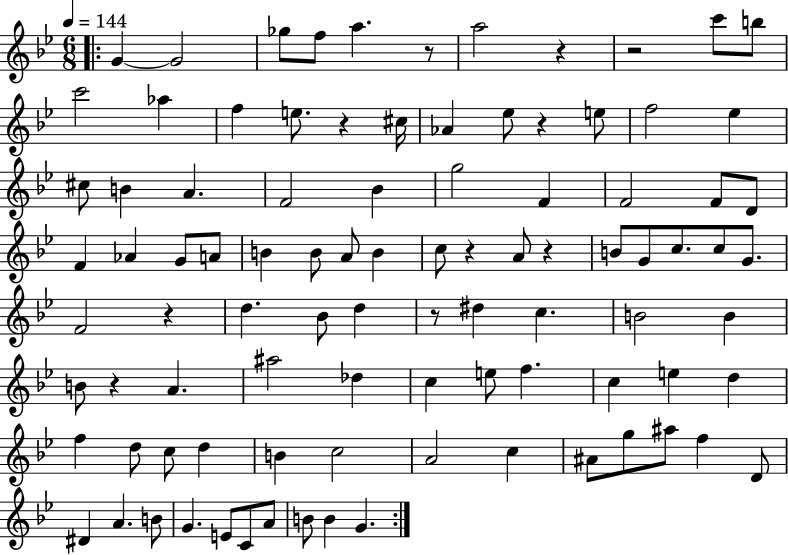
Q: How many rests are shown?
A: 10